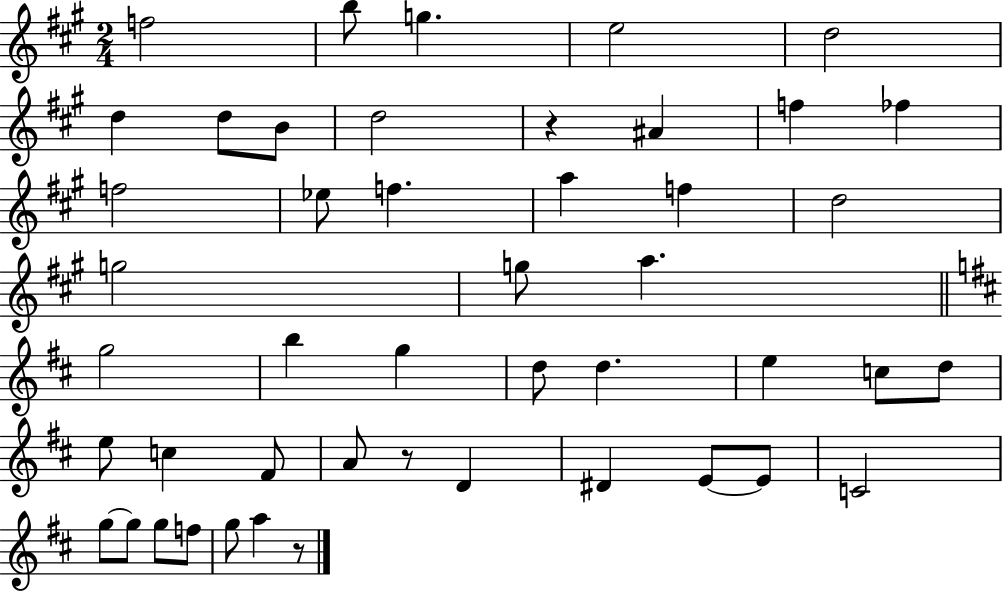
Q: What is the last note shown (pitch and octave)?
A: A5